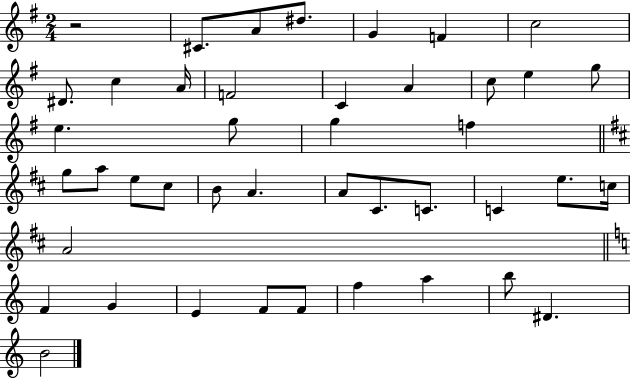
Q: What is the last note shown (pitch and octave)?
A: B4